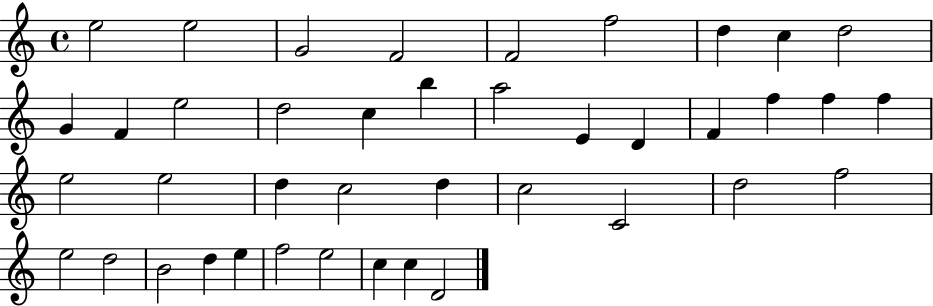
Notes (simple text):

E5/h E5/h G4/h F4/h F4/h F5/h D5/q C5/q D5/h G4/q F4/q E5/h D5/h C5/q B5/q A5/h E4/q D4/q F4/q F5/q F5/q F5/q E5/h E5/h D5/q C5/h D5/q C5/h C4/h D5/h F5/h E5/h D5/h B4/h D5/q E5/q F5/h E5/h C5/q C5/q D4/h